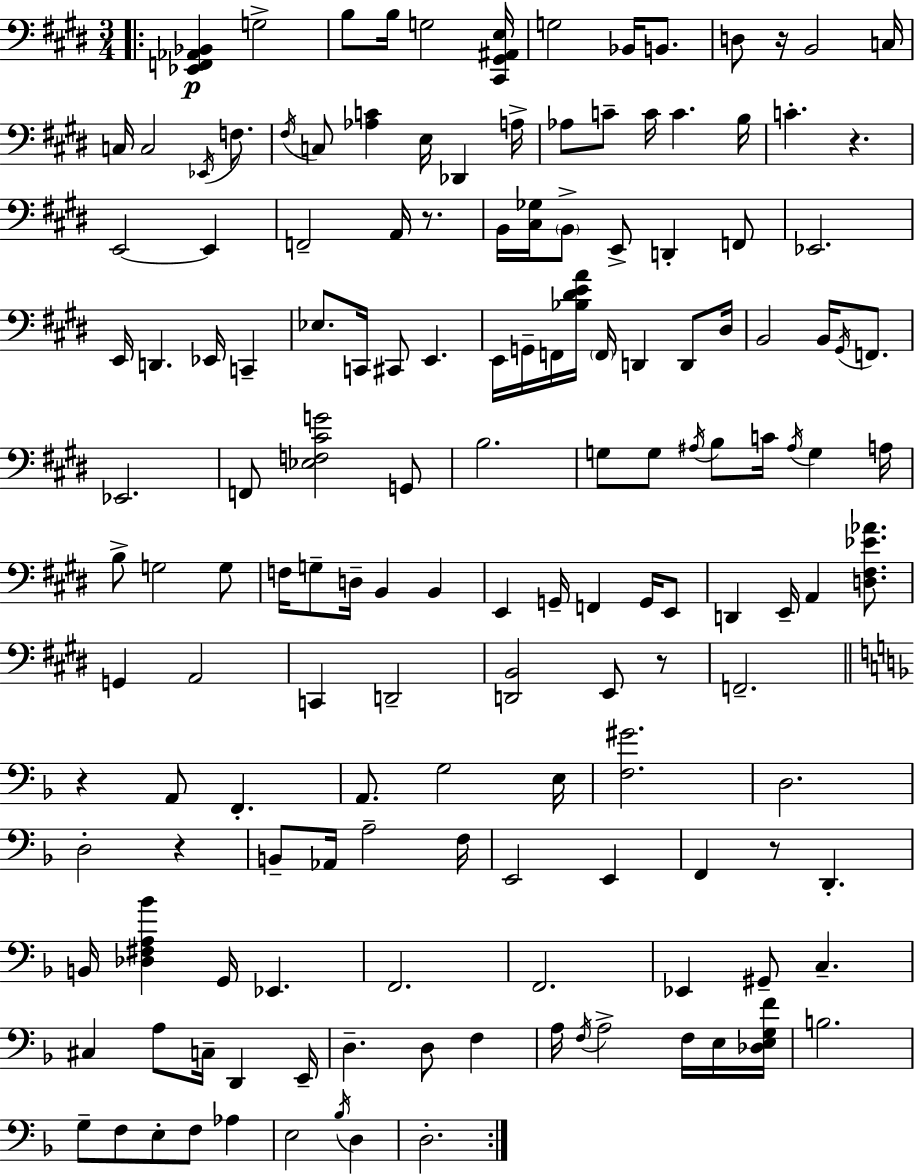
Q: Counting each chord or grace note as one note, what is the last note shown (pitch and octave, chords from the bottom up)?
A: D3